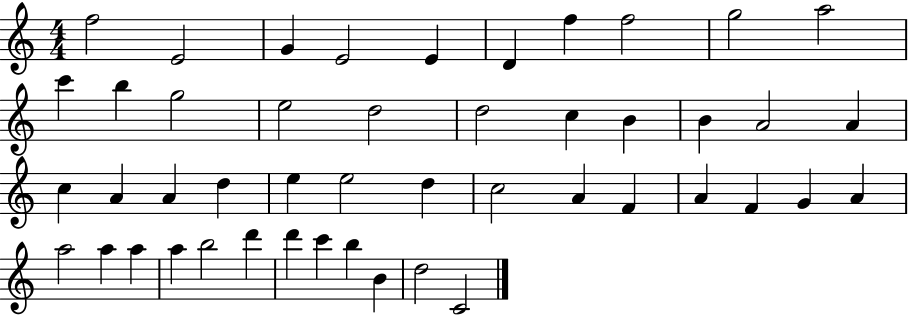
F5/h E4/h G4/q E4/h E4/q D4/q F5/q F5/h G5/h A5/h C6/q B5/q G5/h E5/h D5/h D5/h C5/q B4/q B4/q A4/h A4/q C5/q A4/q A4/q D5/q E5/q E5/h D5/q C5/h A4/q F4/q A4/q F4/q G4/q A4/q A5/h A5/q A5/q A5/q B5/h D6/q D6/q C6/q B5/q B4/q D5/h C4/h